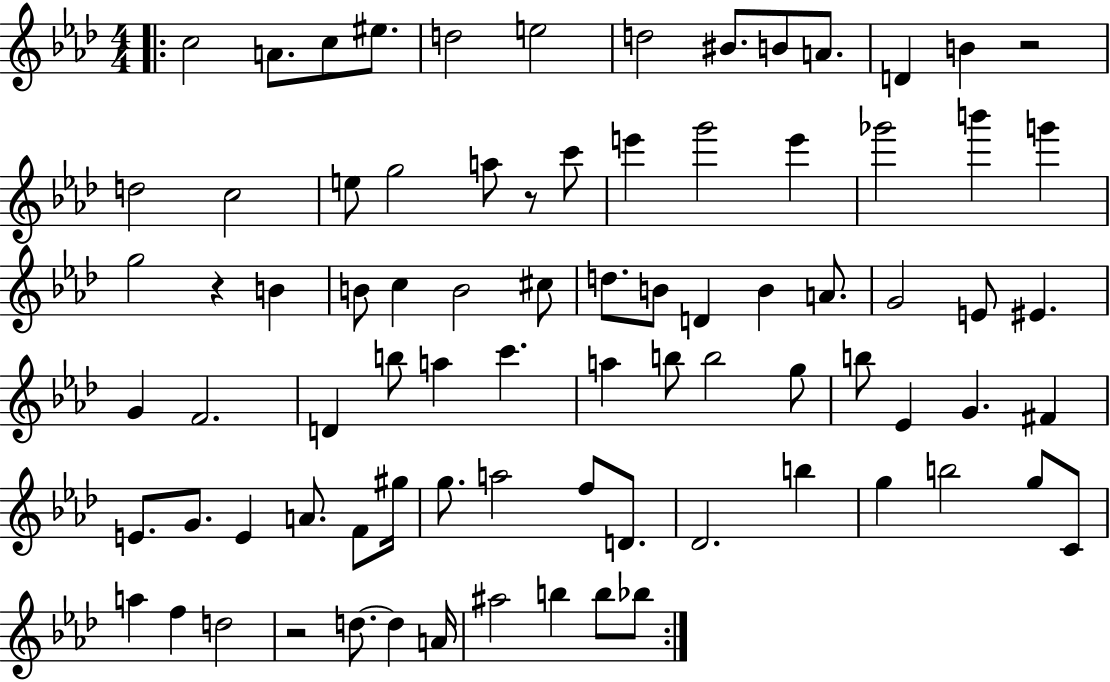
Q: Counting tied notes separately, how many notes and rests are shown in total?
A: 82